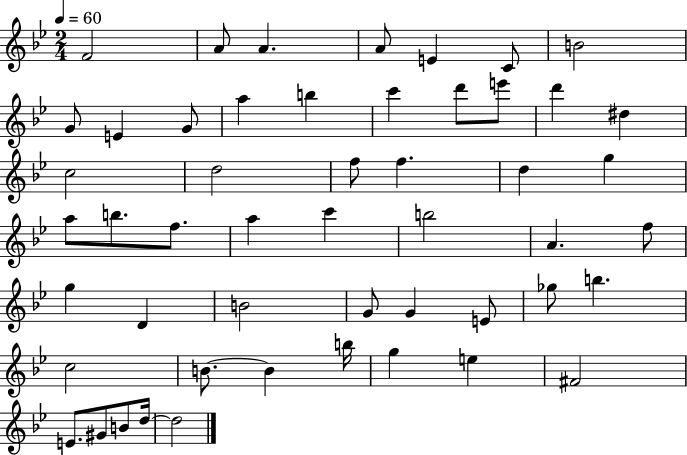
X:1
T:
M:2/4
L:1/8
Q:1/4=60
K:Bb
F4 | A A3 | A =E2 C | =B4 |
G =E2 G | a2 =b2 | c'2 d' =e' | d'2 ^d2 |
c4 | d4 | f f3 | d2 g2 |
a =b3/2 f3/2 | a2 c'2 | =b4 | A3 f |
g2 D2 | =B4 | G G2 =E | _g =b3 |
c4 | =B3/2- =B2 =b/2 | g2 =e2 | ^F4 |
=E3/2 ^G =B d/2- | d4 |]